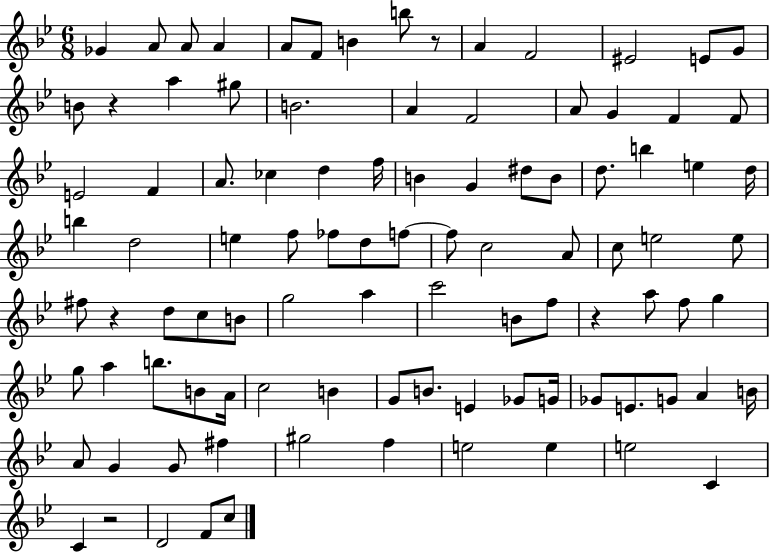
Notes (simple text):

Gb4/q A4/e A4/e A4/q A4/e F4/e B4/q B5/e R/e A4/q F4/h E#4/h E4/e G4/e B4/e R/q A5/q G#5/e B4/h. A4/q F4/h A4/e G4/q F4/q F4/e E4/h F4/q A4/e. Cb5/q D5/q F5/s B4/q G4/q D#5/e B4/e D5/e. B5/q E5/q D5/s B5/q D5/h E5/q F5/e Fb5/e D5/e F5/e F5/e C5/h A4/e C5/e E5/h E5/e F#5/e R/q D5/e C5/e B4/e G5/h A5/q C6/h B4/e F5/e R/q A5/e F5/e G5/q G5/e A5/q B5/e. B4/e A4/s C5/h B4/q G4/e B4/e. E4/q Gb4/e G4/s Gb4/e E4/e. G4/e A4/q B4/s A4/e G4/q G4/e F#5/q G#5/h F5/q E5/h E5/q E5/h C4/q C4/q R/h D4/h F4/e C5/e